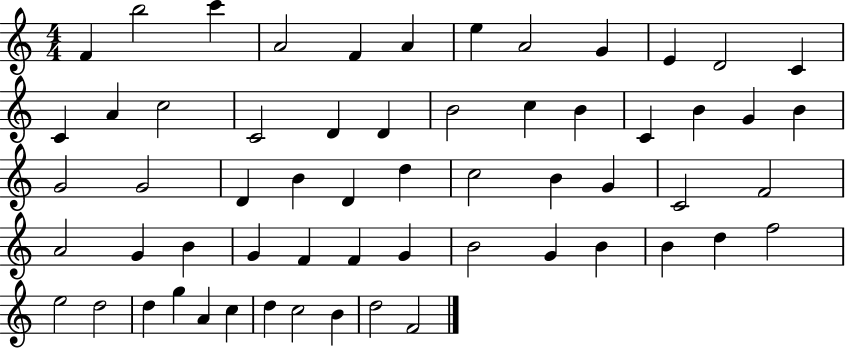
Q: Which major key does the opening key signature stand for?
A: C major